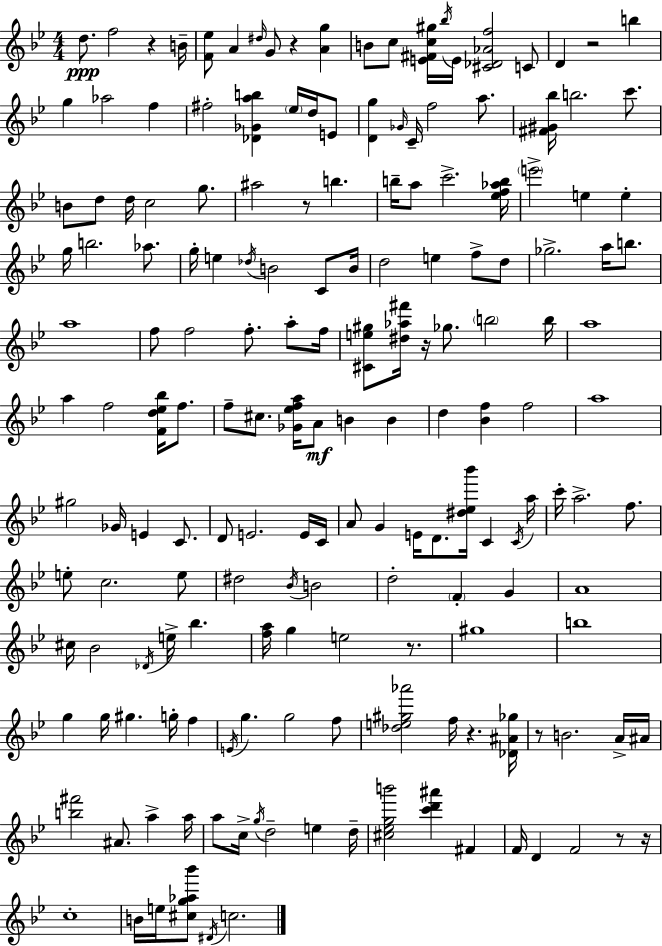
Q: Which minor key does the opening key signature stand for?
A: G minor